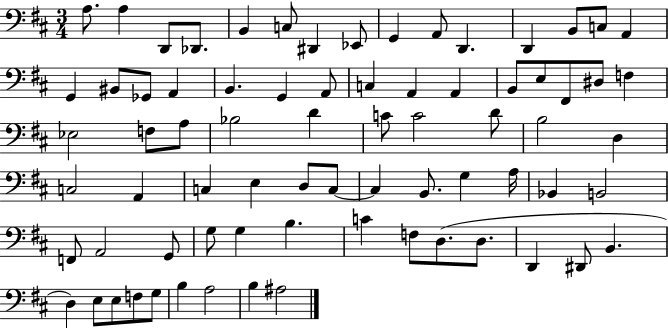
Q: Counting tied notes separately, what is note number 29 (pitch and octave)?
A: D#3